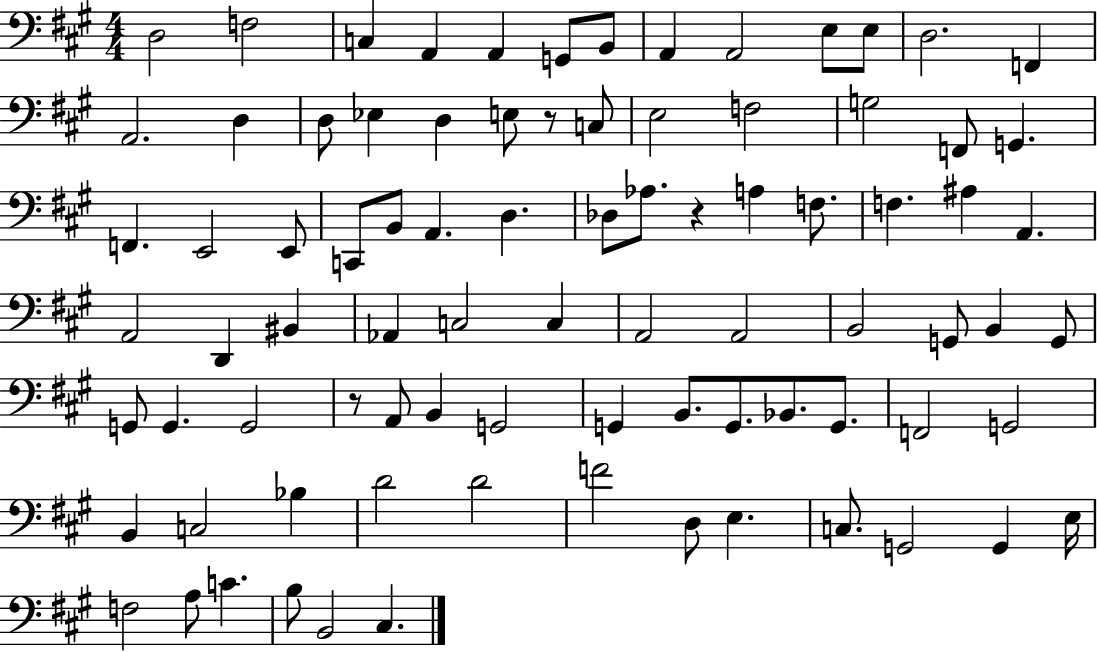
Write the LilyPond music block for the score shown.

{
  \clef bass
  \numericTimeSignature
  \time 4/4
  \key a \major
  d2 f2 | c4 a,4 a,4 g,8 b,8 | a,4 a,2 e8 e8 | d2. f,4 | \break a,2. d4 | d8 ees4 d4 e8 r8 c8 | e2 f2 | g2 f,8 g,4. | \break f,4. e,2 e,8 | c,8 b,8 a,4. d4. | des8 aes8. r4 a4 f8. | f4. ais4 a,4. | \break a,2 d,4 bis,4 | aes,4 c2 c4 | a,2 a,2 | b,2 g,8 b,4 g,8 | \break g,8 g,4. g,2 | r8 a,8 b,4 g,2 | g,4 b,8. g,8. bes,8. g,8. | f,2 g,2 | \break b,4 c2 bes4 | d'2 d'2 | f'2 d8 e4. | c8. g,2 g,4 e16 | \break f2 a8 c'4. | b8 b,2 cis4. | \bar "|."
}